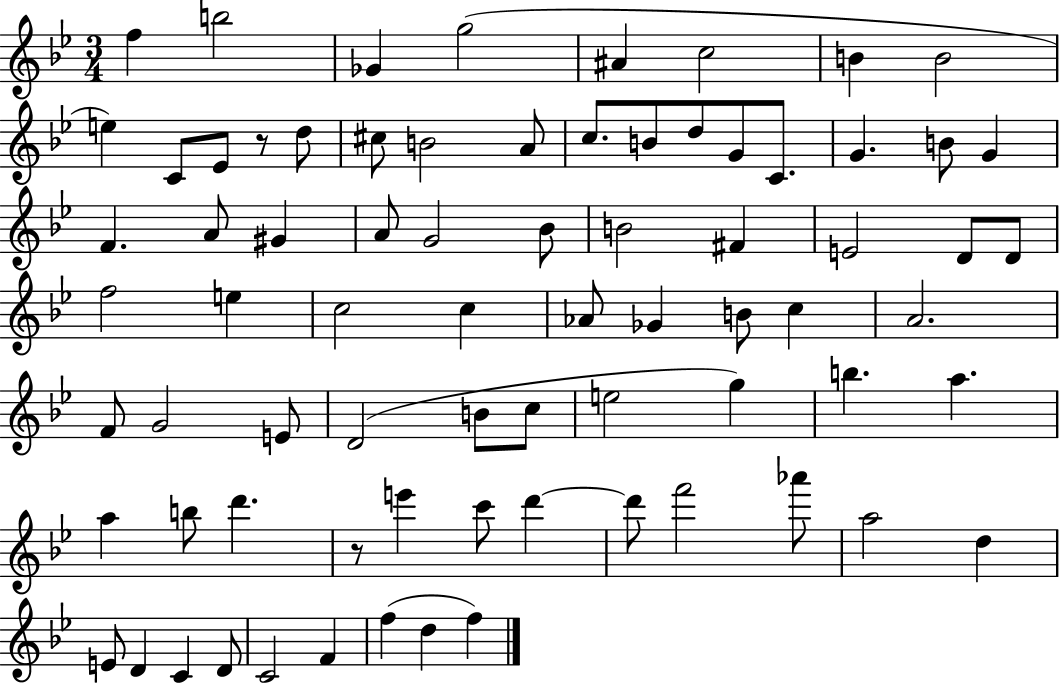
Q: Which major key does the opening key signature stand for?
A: Bb major